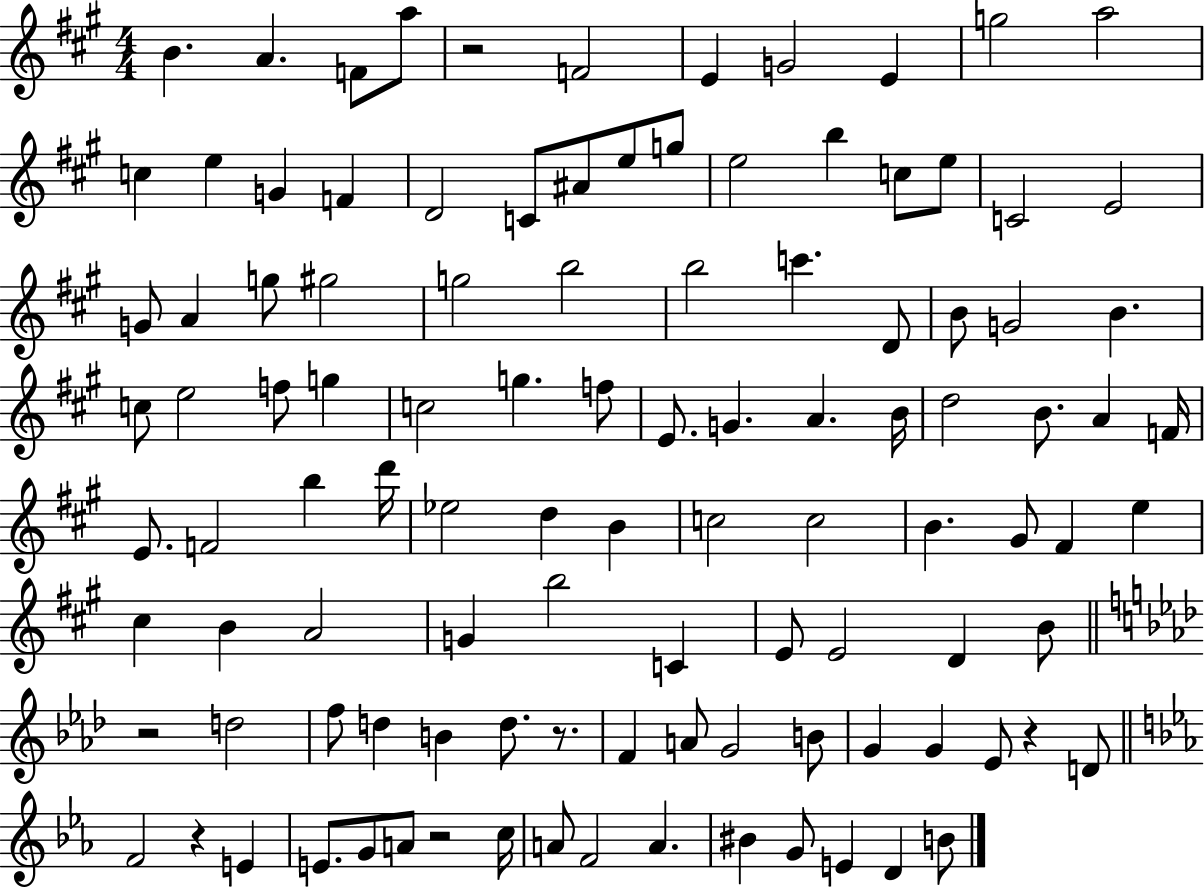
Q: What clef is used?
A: treble